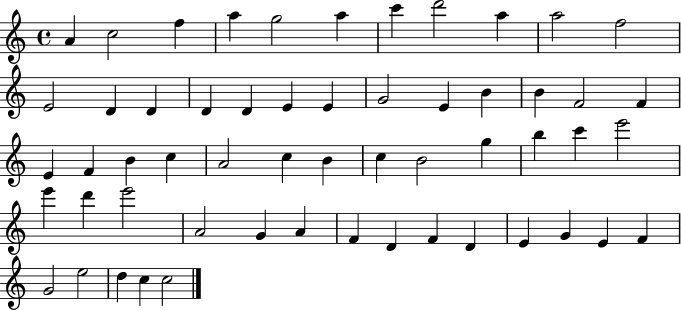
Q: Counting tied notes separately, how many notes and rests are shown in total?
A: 56